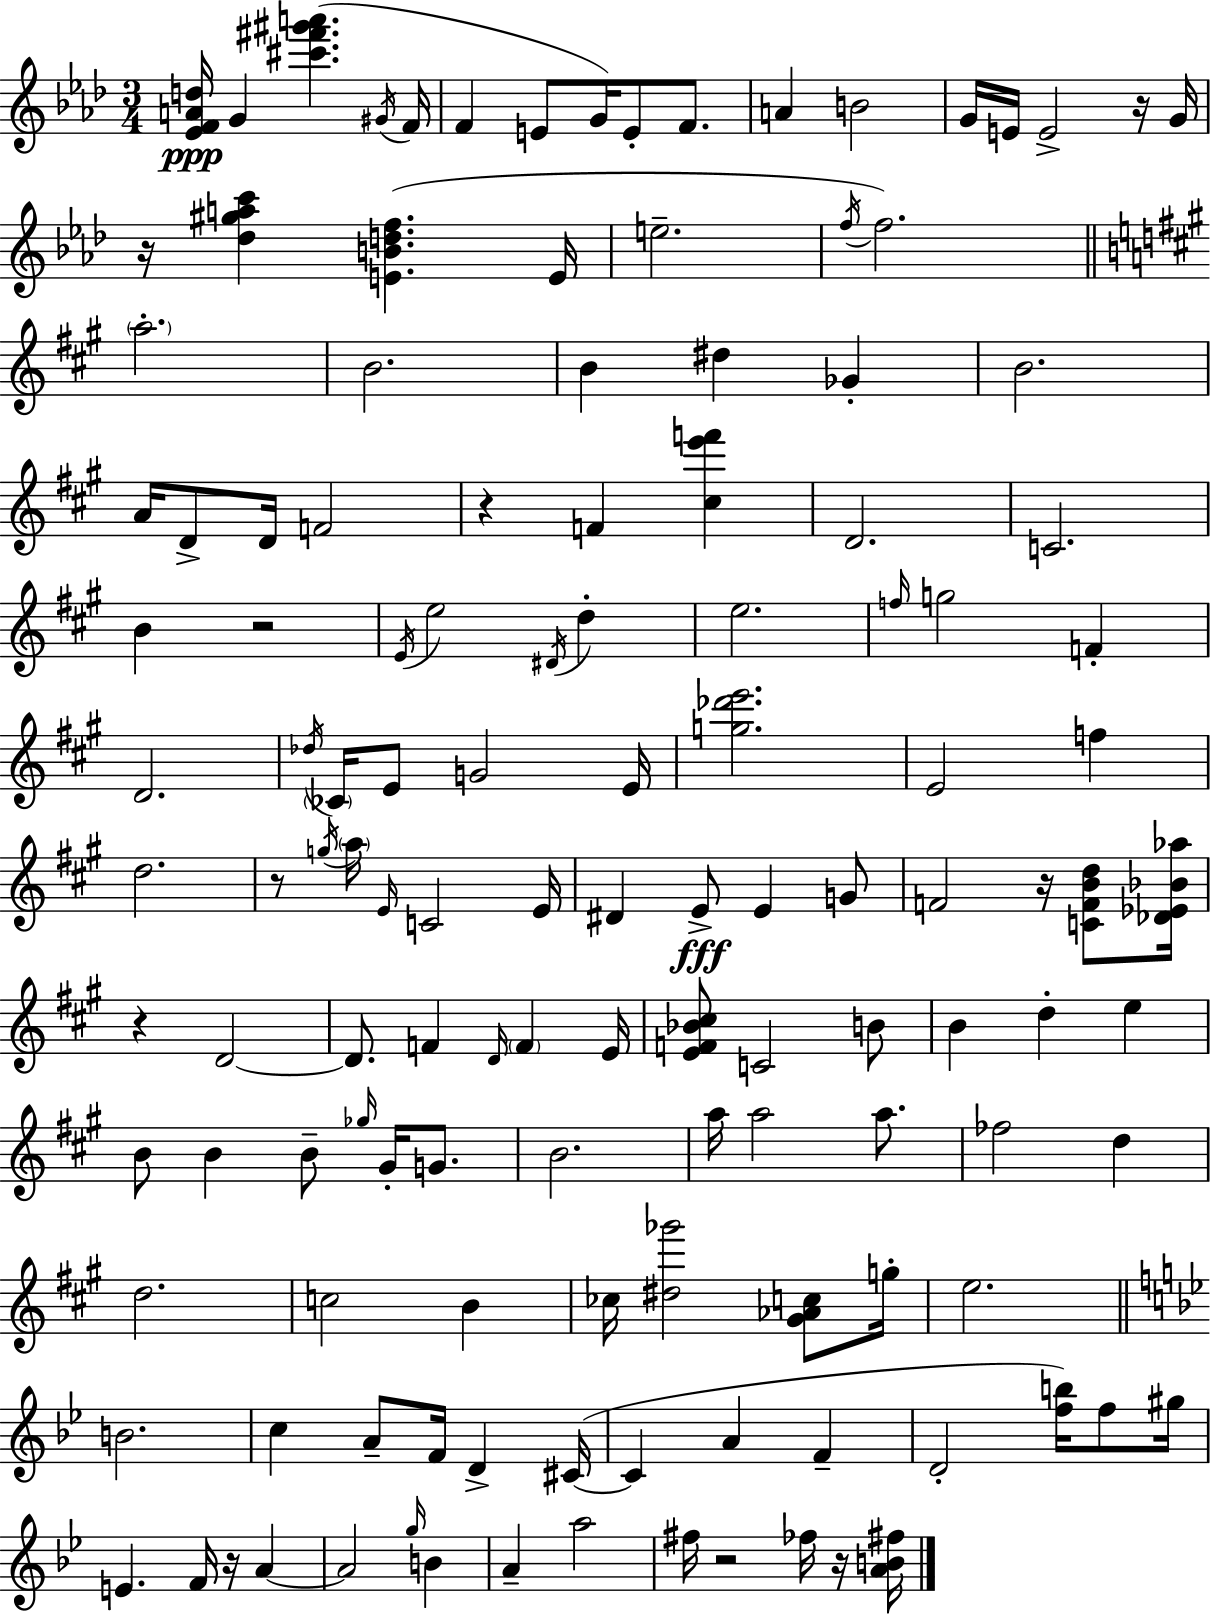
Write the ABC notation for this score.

X:1
T:
M:3/4
L:1/8
K:Fm
!ppp![EF=A=d]/2 G2 ([^c'^f'^g'=a']3 {/^G/2} =F/2 | F2 =E G/2) .=E F3/2 | =A2 =B4 | G/2 =E/2 !accent!=E4 z/2 G/2 |
z/2 [d^g=ac']2 ([=E=B=df]3 =E/2 | !tenuto!=e6 | {/f/2} f6) ||
K:A
.a6 | B6 | B2 ^d2 ._G2 | B6 |
A/2 !accent!D D/2 =F4 | z2 =F2 [ce'=f']2 | D6 | =C6 |
B2 z4 | {/E/2} e4 {/^D/2} .=d2 | e6 | {=f/2} =g4 .=F2 |
D6 | {/_d/2} _C/2 E =G4 E/2 | [=g_d'e']6 | E4 =f2 |
d6 | z {/=g/2} a/2 {E/2} =C4 E/2 | ^D2 !fff!!accent!E E2 =G | =F4 z/2 [=C=FBd] [_D_E_B_a]/2 |
z2 D4- | D3/2 =F2 {D/2} =F2 E/2 | [E=F_Bc] =C4 =B | B2 .d2 e2 |
B B2 !tenuto!B {_g/2} .^G/2 =G3/2 | B6 | a/2 a4 a3/2 | _f4 d2 |
d6 | =c4 B2 | _c/2 [^d_g']4 [^G_A=c] .=g/2 | e6 ||
K:Gm
=B6 | c2 !tenuto!A F/2 !accent!D2 (^C/2- | ^C2 A2 !tenuto!F2 | .D4 [f=b]/2) f ^g/2 |
=E3 F/2 z/2 A2- | A4 {g/2} =B2 | !tenuto!A2 a4 | ^f/2 z4 _f/2 z/2 [A=B^f]/2 |]